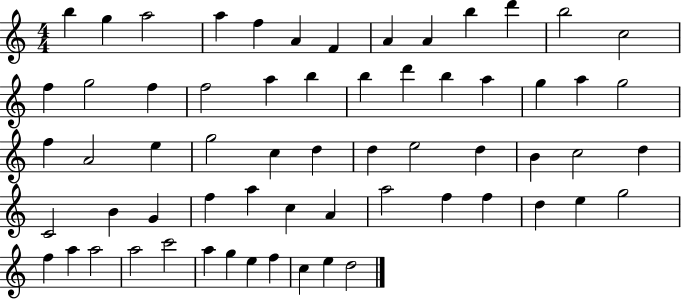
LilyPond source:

{
  \clef treble
  \numericTimeSignature
  \time 4/4
  \key c \major
  b''4 g''4 a''2 | a''4 f''4 a'4 f'4 | a'4 a'4 b''4 d'''4 | b''2 c''2 | \break f''4 g''2 f''4 | f''2 a''4 b''4 | b''4 d'''4 b''4 a''4 | g''4 a''4 g''2 | \break f''4 a'2 e''4 | g''2 c''4 d''4 | d''4 e''2 d''4 | b'4 c''2 d''4 | \break c'2 b'4 g'4 | f''4 a''4 c''4 a'4 | a''2 f''4 f''4 | d''4 e''4 g''2 | \break f''4 a''4 a''2 | a''2 c'''2 | a''4 g''4 e''4 f''4 | c''4 e''4 d''2 | \break \bar "|."
}